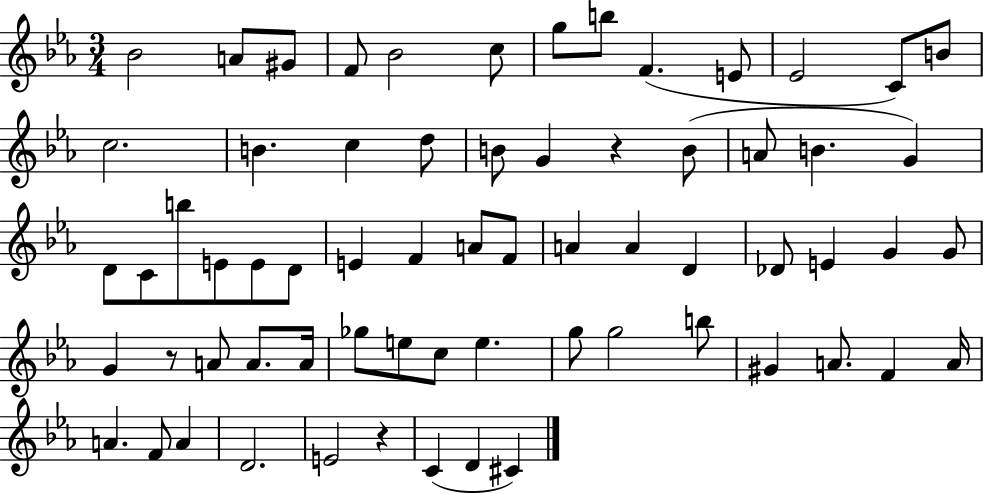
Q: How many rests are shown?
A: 3